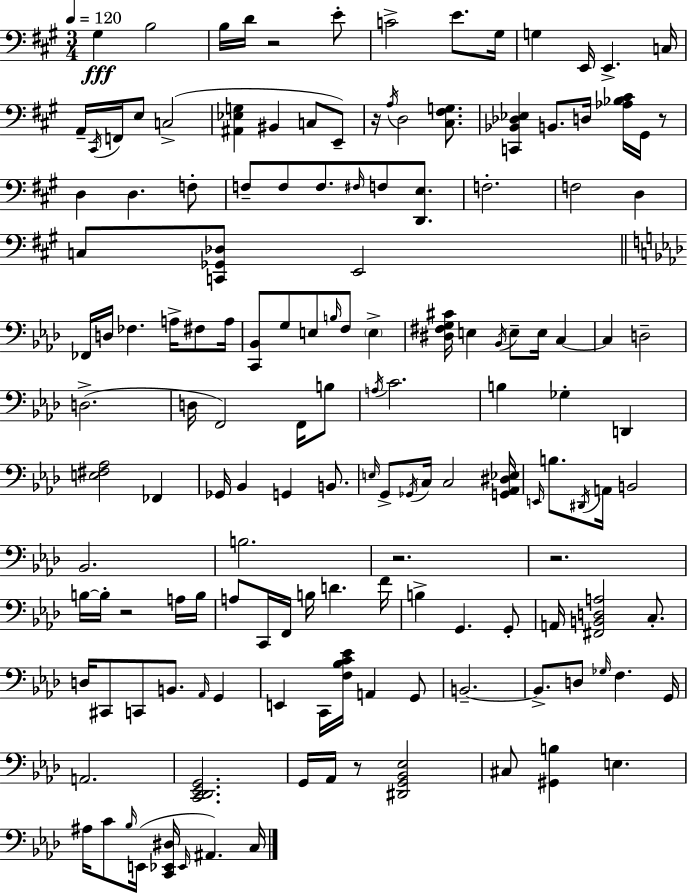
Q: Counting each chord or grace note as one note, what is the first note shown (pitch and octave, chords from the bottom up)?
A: G#3